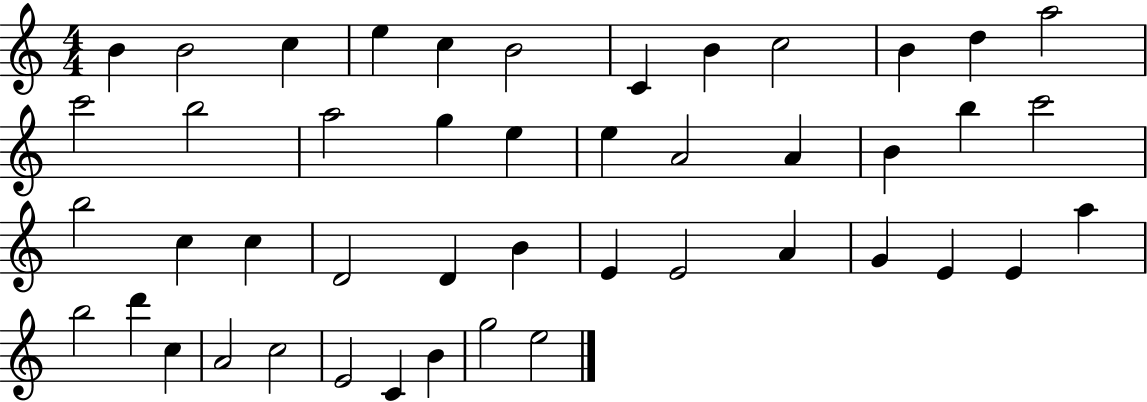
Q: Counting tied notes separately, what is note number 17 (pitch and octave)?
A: E5